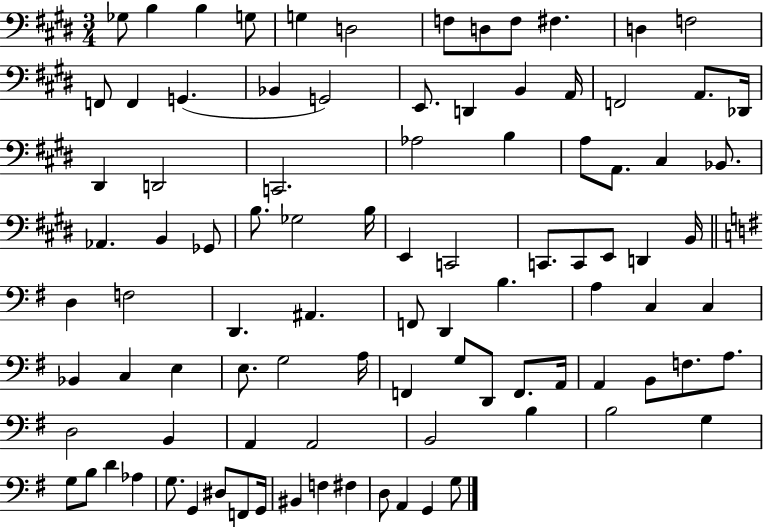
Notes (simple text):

Gb3/e B3/q B3/q G3/e G3/q D3/h F3/e D3/e F3/e F#3/q. D3/q F3/h F2/e F2/q G2/q. Bb2/q G2/h E2/e. D2/q B2/q A2/s F2/h A2/e. Db2/s D#2/q D2/h C2/h. Ab3/h B3/q A3/e A2/e. C#3/q Bb2/e. Ab2/q. B2/q Gb2/e B3/e. Gb3/h B3/s E2/q C2/h C2/e. C2/e E2/e D2/q B2/s D3/q F3/h D2/q. A#2/q. F2/e D2/q B3/q. A3/q C3/q C3/q Bb2/q C3/q E3/q E3/e. G3/h A3/s F2/q G3/e D2/e F2/e. A2/s A2/q B2/e F3/e. A3/e. D3/h B2/q A2/q A2/h B2/h B3/q B3/h G3/q G3/e B3/e D4/q Ab3/q G3/e. G2/q D#3/e F2/e G2/s B#2/q F3/q F#3/q D3/e A2/q G2/q G3/e